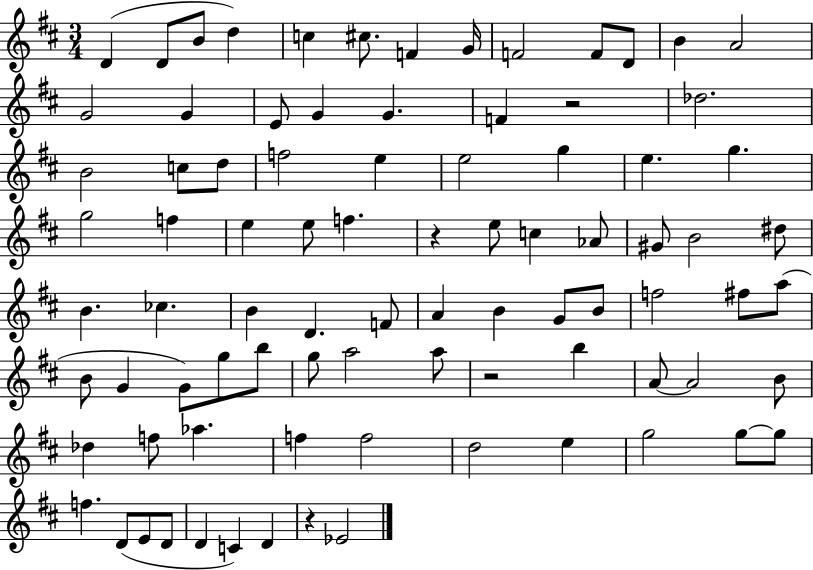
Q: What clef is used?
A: treble